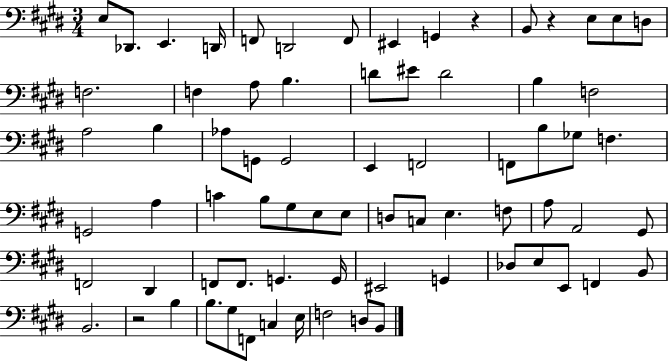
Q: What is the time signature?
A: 3/4